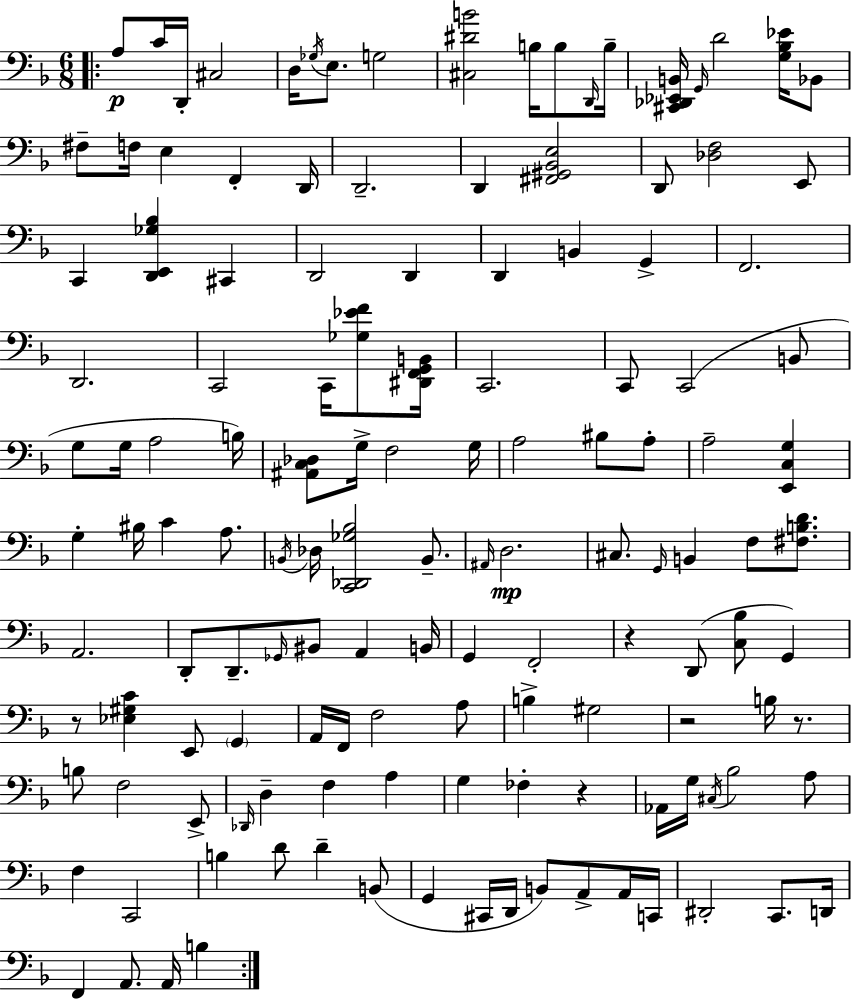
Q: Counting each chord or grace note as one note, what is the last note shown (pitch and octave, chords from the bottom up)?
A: B3